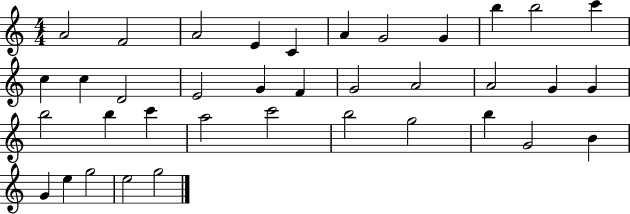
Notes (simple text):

A4/h F4/h A4/h E4/q C4/q A4/q G4/h G4/q B5/q B5/h C6/q C5/q C5/q D4/h E4/h G4/q F4/q G4/h A4/h A4/h G4/q G4/q B5/h B5/q C6/q A5/h C6/h B5/h G5/h B5/q G4/h B4/q G4/q E5/q G5/h E5/h G5/h